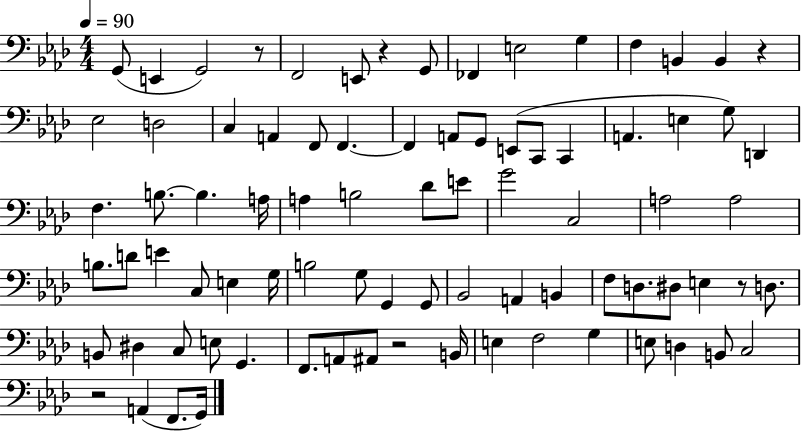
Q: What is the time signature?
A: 4/4